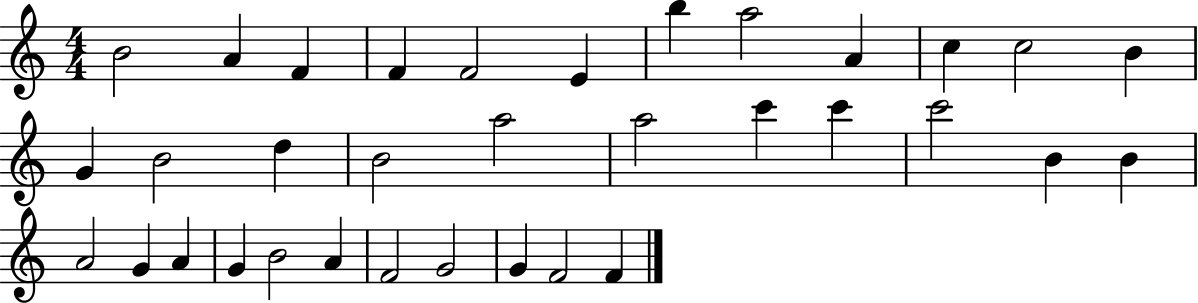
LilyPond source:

{
  \clef treble
  \numericTimeSignature
  \time 4/4
  \key c \major
  b'2 a'4 f'4 | f'4 f'2 e'4 | b''4 a''2 a'4 | c''4 c''2 b'4 | \break g'4 b'2 d''4 | b'2 a''2 | a''2 c'''4 c'''4 | c'''2 b'4 b'4 | \break a'2 g'4 a'4 | g'4 b'2 a'4 | f'2 g'2 | g'4 f'2 f'4 | \break \bar "|."
}